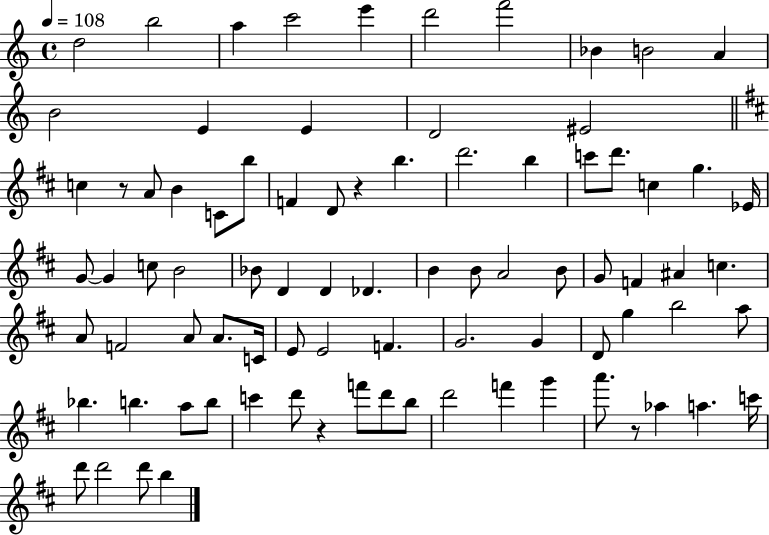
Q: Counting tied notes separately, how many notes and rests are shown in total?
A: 84